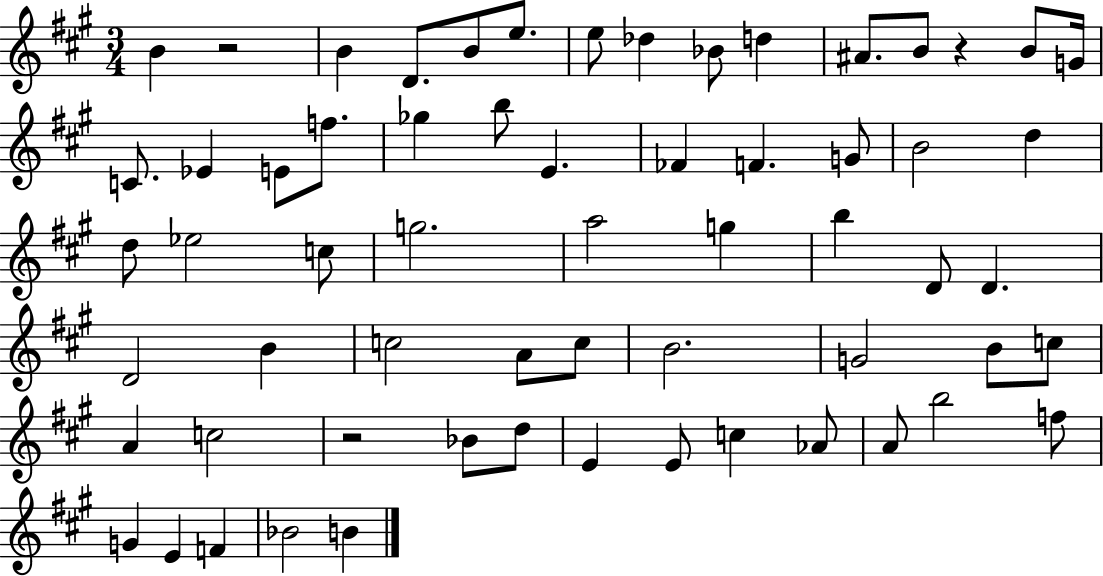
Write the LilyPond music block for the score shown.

{
  \clef treble
  \numericTimeSignature
  \time 3/4
  \key a \major
  b'4 r2 | b'4 d'8. b'8 e''8. | e''8 des''4 bes'8 d''4 | ais'8. b'8 r4 b'8 g'16 | \break c'8. ees'4 e'8 f''8. | ges''4 b''8 e'4. | fes'4 f'4. g'8 | b'2 d''4 | \break d''8 ees''2 c''8 | g''2. | a''2 g''4 | b''4 d'8 d'4. | \break d'2 b'4 | c''2 a'8 c''8 | b'2. | g'2 b'8 c''8 | \break a'4 c''2 | r2 bes'8 d''8 | e'4 e'8 c''4 aes'8 | a'8 b''2 f''8 | \break g'4 e'4 f'4 | bes'2 b'4 | \bar "|."
}